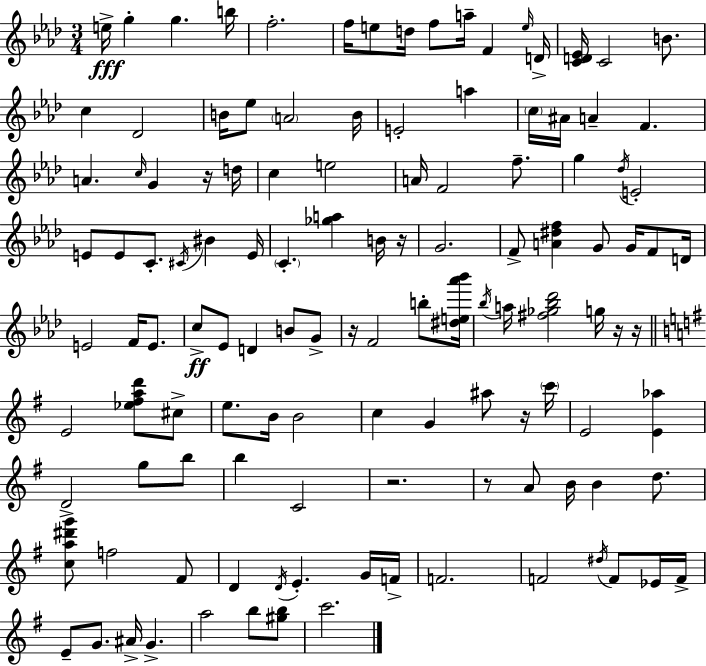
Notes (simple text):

E5/s G5/q G5/q. B5/s F5/h. F5/s E5/e D5/s F5/e A5/s F4/q {E5/s} D4/s [C4,D4,Eb4]/s C4/h B4/e. C5/q Db4/h B4/s Eb5/e A4/h B4/s E4/h A5/q C5/s A#4/s A4/q F4/q. A4/q. {C5/s} G4/q R/s D5/s C5/q E5/h A4/s F4/h F5/e. G5/q {Db5/s} E4/h E4/e E4/e C4/e. {C#4/s} B#4/q E4/s C4/q. [Gb5,A5]/q B4/s R/s G4/h. F4/e [A4,D#5,F5]/q G4/e G4/s F4/e D4/s E4/h F4/s E4/e. C5/e Eb4/e D4/q B4/e G4/e R/s F4/h B5/e [D#5,E5,Ab6,Bb6]/s {Bb5/s} A5/s [F#5,Gb5,Bb5,Db6]/h G5/s R/s R/s E4/h [Eb5,F#5,A5,D6]/e C#5/e E5/e. B4/s B4/h C5/q G4/q A#5/e R/s C6/s E4/h [E4,Ab5]/q D4/h G5/e B5/e B5/q C4/h R/h. R/e A4/e B4/s B4/q D5/e. [C5,A5,D#6,G6]/e F5/h F#4/e D4/q {D4/s} E4/q. G4/s F4/s F4/h. F4/h {D#5/s} F4/e Eb4/s F4/s E4/e G4/e. A#4/s G4/q. A5/h B5/e [G#5,B5]/e C6/h.